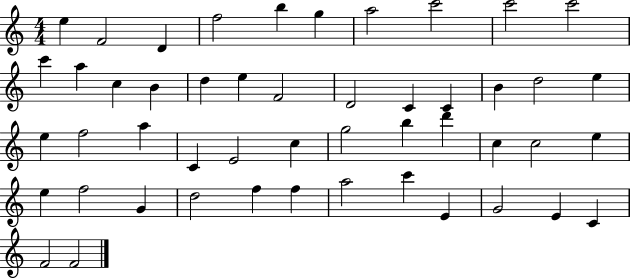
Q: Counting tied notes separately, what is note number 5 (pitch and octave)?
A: B5